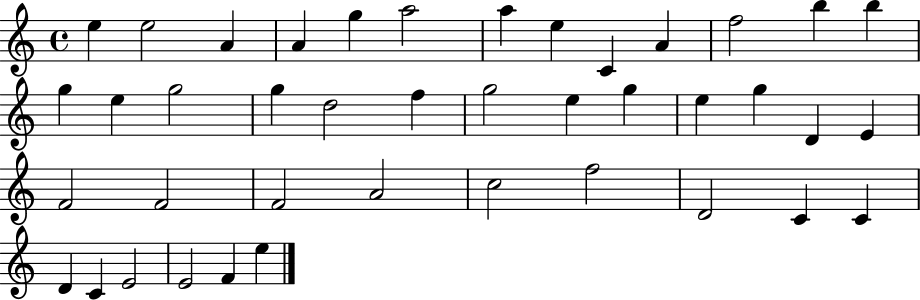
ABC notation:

X:1
T:
M:C
L:1/8
K:C
e2 e4 A2 | A2 g2 a4 | a2 e2 C2 A2 | f4 b2 b2 |
g2 e2 g4 | g2 d4 f2 | g4 e2 g2 | e2 g2 D2 E2 |
F4 F4 | F4 A4 | c4 f4 | D4 C2 C2 |
D2 C2 E4 | E4 F2 e2 |]